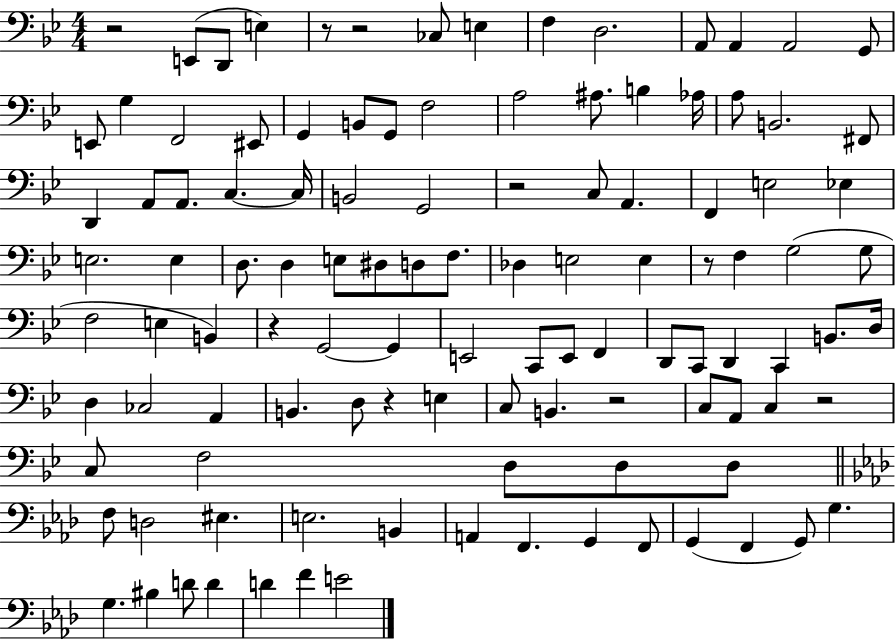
{
  \clef bass
  \numericTimeSignature
  \time 4/4
  \key bes \major
  r2 e,8( d,8 e4) | r8 r2 ces8 e4 | f4 d2. | a,8 a,4 a,2 g,8 | \break e,8 g4 f,2 eis,8 | g,4 b,8 g,8 f2 | a2 ais8. b4 aes16 | a8 b,2. fis,8 | \break d,4 a,8 a,8. c4.~ c16 | b,2 g,2 | r2 c8 a,4. | f,4 e2 ees4 | \break e2. e4 | d8. d4 e8 dis8 d8 f8. | des4 e2 e4 | r8 f4 g2( g8 | \break f2 e4 b,4) | r4 g,2~ g,4 | e,2 c,8 e,8 f,4 | d,8 c,8 d,4 c,4 b,8. d16 | \break d4 ces2 a,4 | b,4. d8 r4 e4 | c8 b,4. r2 | c8 a,8 c4 r2 | \break c8 f2 d8 d8 d8 | \bar "||" \break \key aes \major f8 d2 eis4. | e2. b,4 | a,4 f,4. g,4 f,8 | g,4( f,4 g,8) g4. | \break g4. bis4 d'8 d'4 | d'4 f'4 e'2 | \bar "|."
}